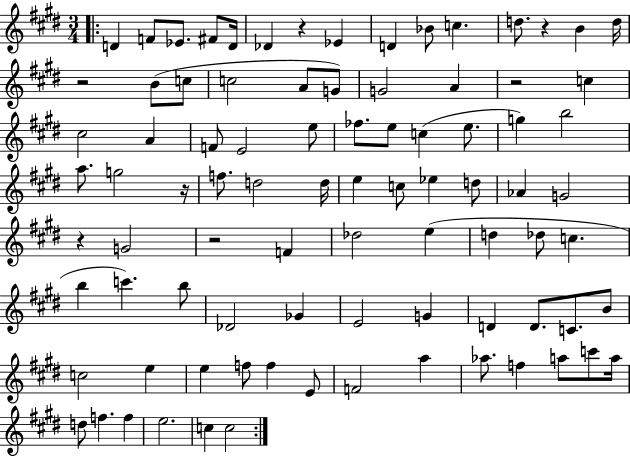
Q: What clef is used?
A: treble